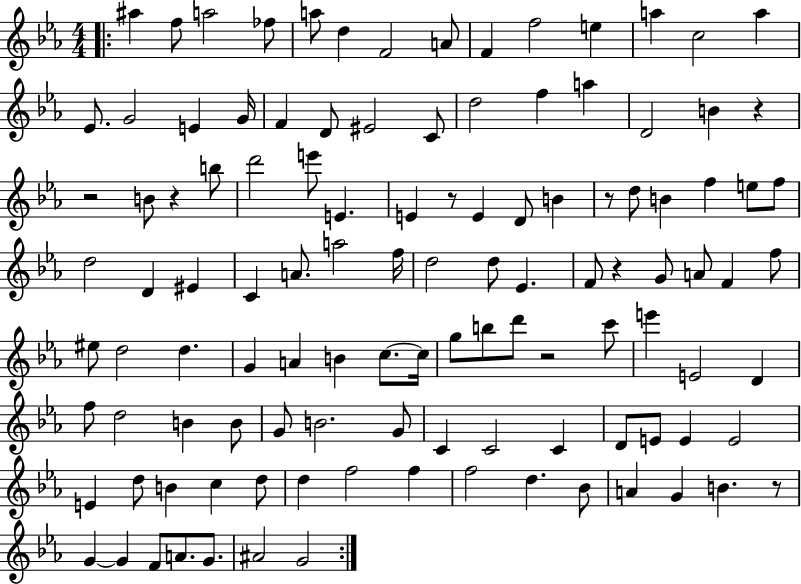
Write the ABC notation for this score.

X:1
T:
M:4/4
L:1/8
K:Eb
|: ^a2 f =a4 _f | =a d2 F4 =A | F2 f4 =e2 | =a2 c4 =a2 |
E3/2 G4 =E2 G/2 | F2 D ^E4 C | d4 f2 =a2 | D4 =B2 z2 |
z4 =B z2 =b | d'4 =e' =E3 | =E2 z =E2 D =B2 | z d =B2 f2 =e f |
d4 D2 ^E2 | C2 =A3/2 =a4 f/2 | d4 d E3 | F z2 G =A F2 f |
^e d4 d3 | G2 =A2 =B2 c3/2- c/2 | g =b d' z4 c' | =e'2 =E4 D2 |
f d4 =B2 =B | G =B6 G | C2 C4 C2 | D =E =E2 =E4 |
=E2 d =B2 c2 d | d2 f4 f2 | f4 d3 B | =A2 G2 =B3 z |
G2- G2 F =A3/2 G3/2 | ^A4 G4 :|